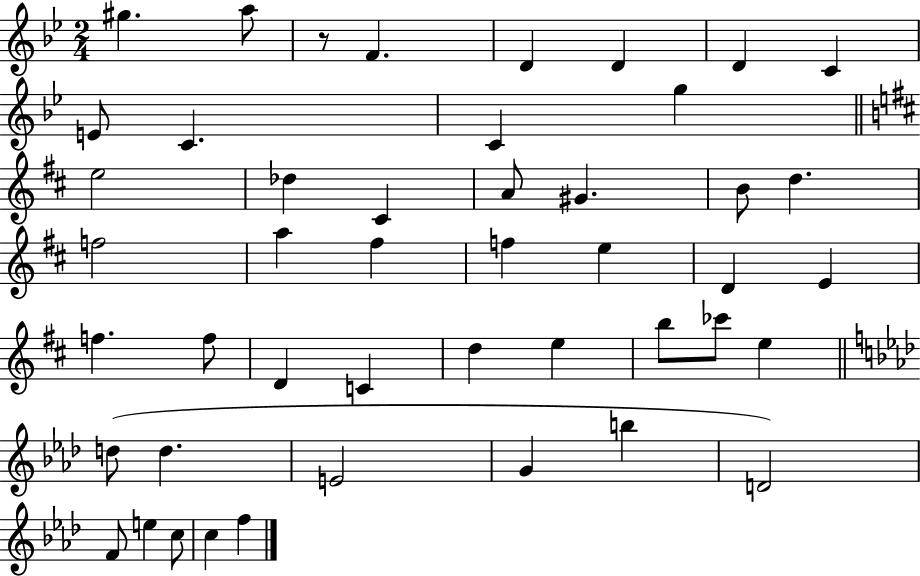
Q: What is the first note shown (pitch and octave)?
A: G#5